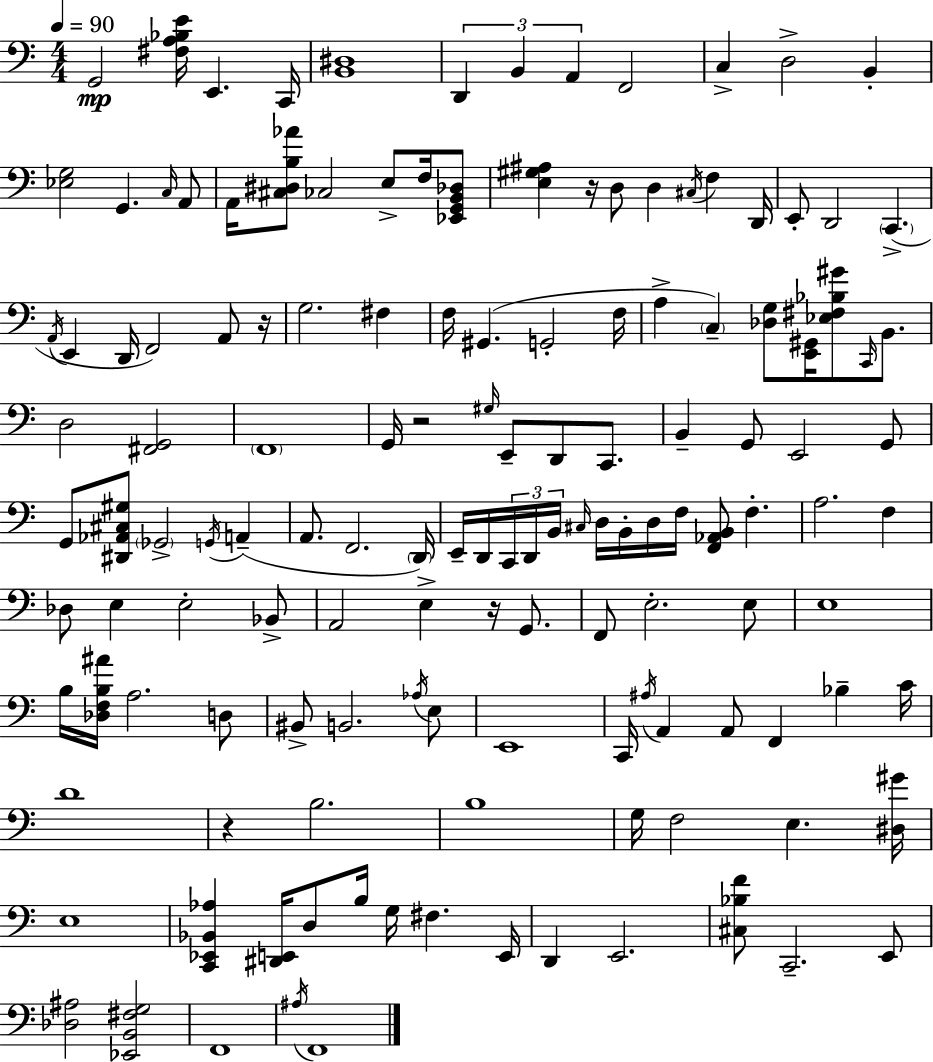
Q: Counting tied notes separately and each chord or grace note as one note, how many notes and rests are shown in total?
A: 140